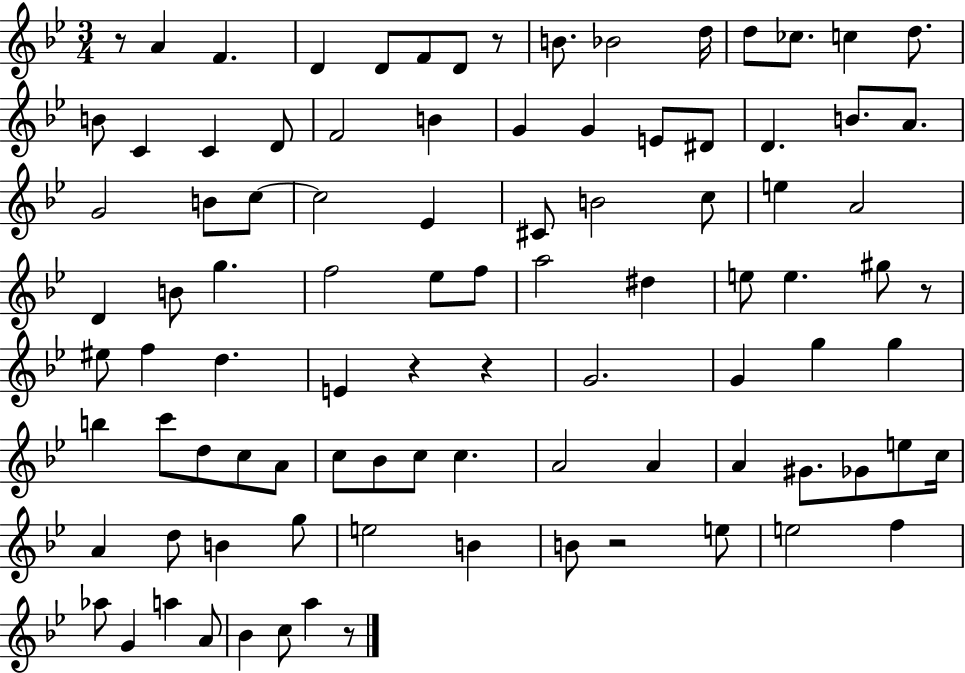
{
  \clef treble
  \numericTimeSignature
  \time 3/4
  \key bes \major
  r8 a'4 f'4. | d'4 d'8 f'8 d'8 r8 | b'8. bes'2 d''16 | d''8 ces''8. c''4 d''8. | \break b'8 c'4 c'4 d'8 | f'2 b'4 | g'4 g'4 e'8 dis'8 | d'4. b'8. a'8. | \break g'2 b'8 c''8~ | c''2 ees'4 | cis'8 b'2 c''8 | e''4 a'2 | \break d'4 b'8 g''4. | f''2 ees''8 f''8 | a''2 dis''4 | e''8 e''4. gis''8 r8 | \break eis''8 f''4 d''4. | e'4 r4 r4 | g'2. | g'4 g''4 g''4 | \break b''4 c'''8 d''8 c''8 a'8 | c''8 bes'8 c''8 c''4. | a'2 a'4 | a'4 gis'8. ges'8 e''8 c''16 | \break a'4 d''8 b'4 g''8 | e''2 b'4 | b'8 r2 e''8 | e''2 f''4 | \break aes''8 g'4 a''4 a'8 | bes'4 c''8 a''4 r8 | \bar "|."
}